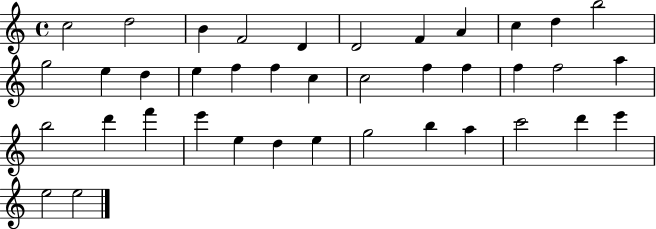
C5/h D5/h B4/q F4/h D4/q D4/h F4/q A4/q C5/q D5/q B5/h G5/h E5/q D5/q E5/q F5/q F5/q C5/q C5/h F5/q F5/q F5/q F5/h A5/q B5/h D6/q F6/q E6/q E5/q D5/q E5/q G5/h B5/q A5/q C6/h D6/q E6/q E5/h E5/h